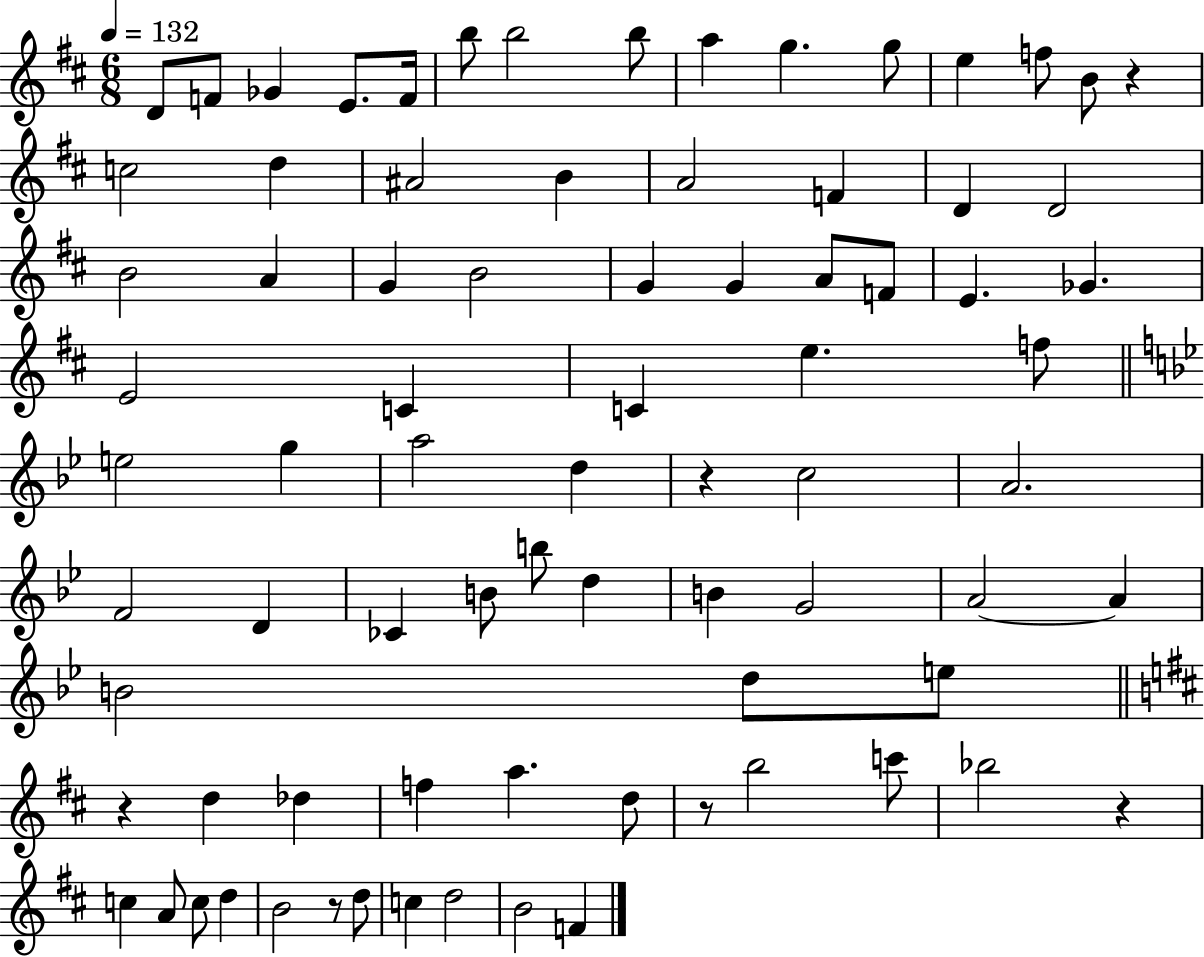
{
  \clef treble
  \numericTimeSignature
  \time 6/8
  \key d \major
  \tempo 4 = 132
  d'8 f'8 ges'4 e'8. f'16 | b''8 b''2 b''8 | a''4 g''4. g''8 | e''4 f''8 b'8 r4 | \break c''2 d''4 | ais'2 b'4 | a'2 f'4 | d'4 d'2 | \break b'2 a'4 | g'4 b'2 | g'4 g'4 a'8 f'8 | e'4. ges'4. | \break e'2 c'4 | c'4 e''4. f''8 | \bar "||" \break \key bes \major e''2 g''4 | a''2 d''4 | r4 c''2 | a'2. | \break f'2 d'4 | ces'4 b'8 b''8 d''4 | b'4 g'2 | a'2~ a'4 | \break b'2 d''8 e''8 | \bar "||" \break \key b \minor r4 d''4 des''4 | f''4 a''4. d''8 | r8 b''2 c'''8 | bes''2 r4 | \break c''4 a'8 c''8 d''4 | b'2 r8 d''8 | c''4 d''2 | b'2 f'4 | \break \bar "|."
}